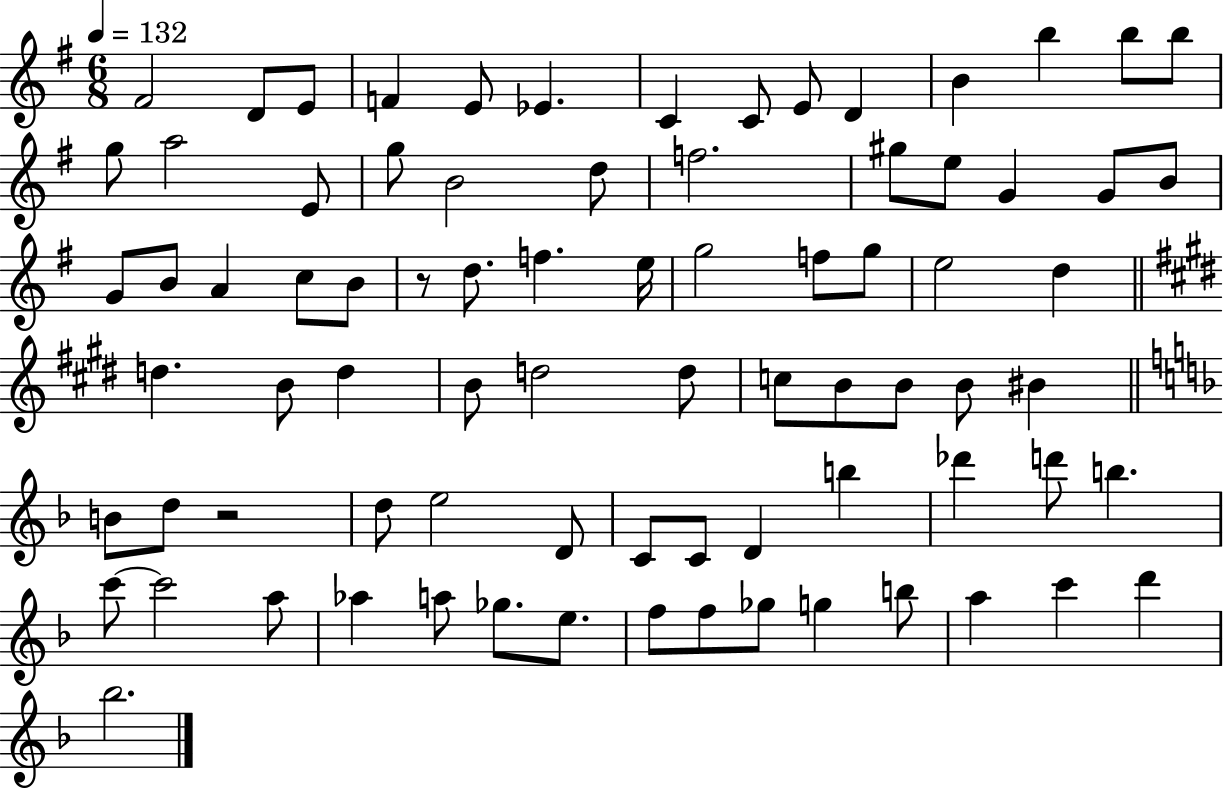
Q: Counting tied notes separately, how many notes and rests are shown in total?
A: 80